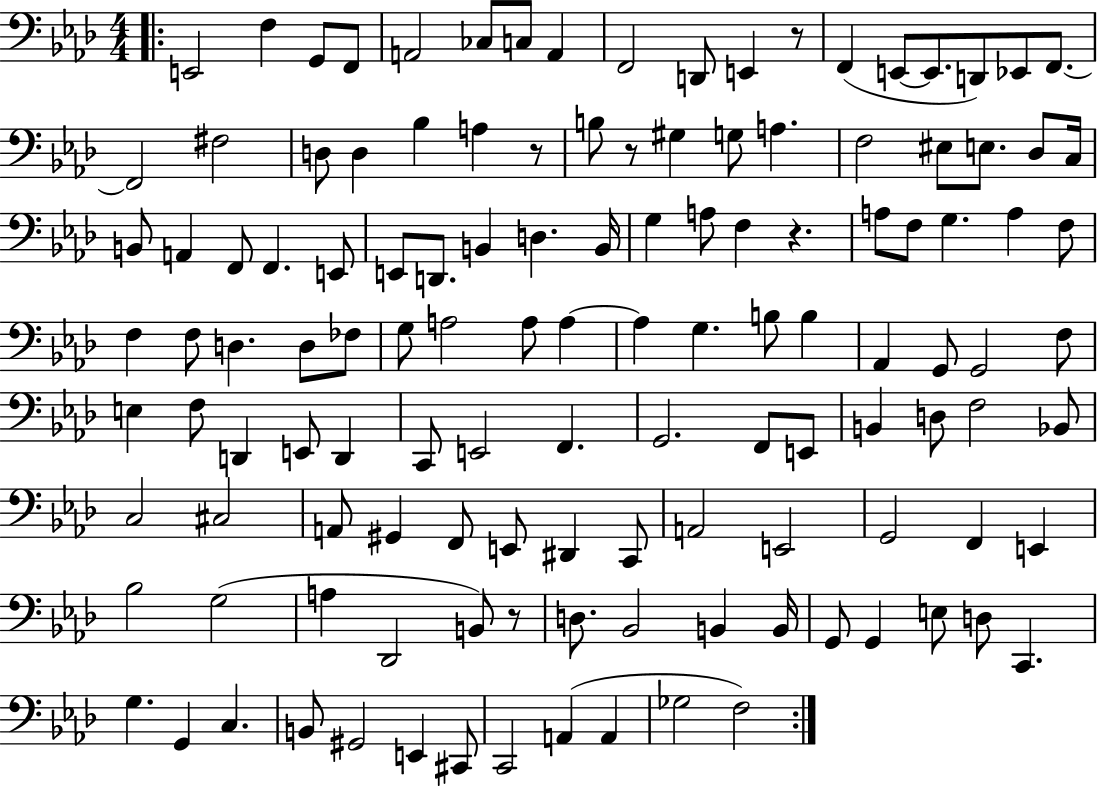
{
  \clef bass
  \numericTimeSignature
  \time 4/4
  \key aes \major
  \repeat volta 2 { \bar ".|:" e,2 f4 g,8 f,8 | a,2 ces8 c8 a,4 | f,2 d,8 e,4 r8 | f,4( e,8~ e,8. d,8) ees,8 f,8.~ | \break f,2 fis2 | d8 d4 bes4 a4 r8 | b8 r8 gis4 g8 a4. | f2 eis8 e8. des8 c16 | \break b,8 a,4 f,8 f,4. e,8 | e,8 d,8. b,4 d4. b,16 | g4 a8 f4 r4. | a8 f8 g4. a4 f8 | \break f4 f8 d4. d8 fes8 | g8 a2 a8 a4~ | a4 g4. b8 b4 | aes,4 g,8 g,2 f8 | \break e4 f8 d,4 e,8 d,4 | c,8 e,2 f,4. | g,2. f,8 e,8 | b,4 d8 f2 bes,8 | \break c2 cis2 | a,8 gis,4 f,8 e,8 dis,4 c,8 | a,2 e,2 | g,2 f,4 e,4 | \break bes2 g2( | a4 des,2 b,8) r8 | d8. bes,2 b,4 b,16 | g,8 g,4 e8 d8 c,4. | \break g4. g,4 c4. | b,8 gis,2 e,4 cis,8 | c,2 a,4( a,4 | ges2 f2) | \break }
}